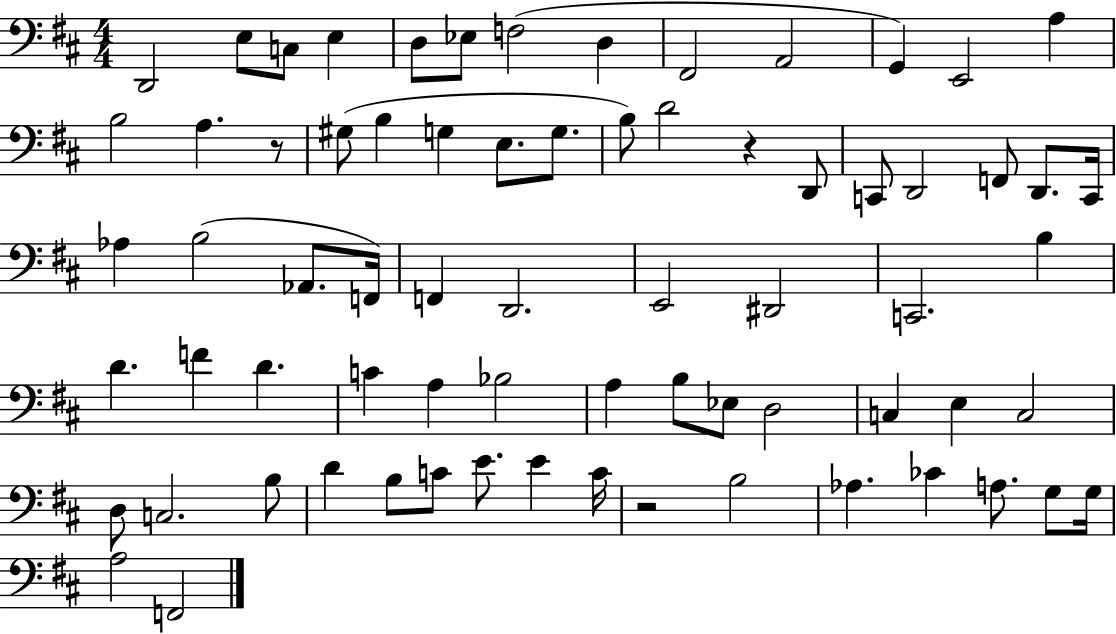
D2/h E3/e C3/e E3/q D3/e Eb3/e F3/h D3/q F#2/h A2/h G2/q E2/h A3/q B3/h A3/q. R/e G#3/e B3/q G3/q E3/e. G3/e. B3/e D4/h R/q D2/e C2/e D2/h F2/e D2/e. C2/s Ab3/q B3/h Ab2/e. F2/s F2/q D2/h. E2/h D#2/h C2/h. B3/q D4/q. F4/q D4/q. C4/q A3/q Bb3/h A3/q B3/e Eb3/e D3/h C3/q E3/q C3/h D3/e C3/h. B3/e D4/q B3/e C4/e E4/e. E4/q C4/s R/h B3/h Ab3/q. Cb4/q A3/e. G3/e G3/s A3/h F2/h